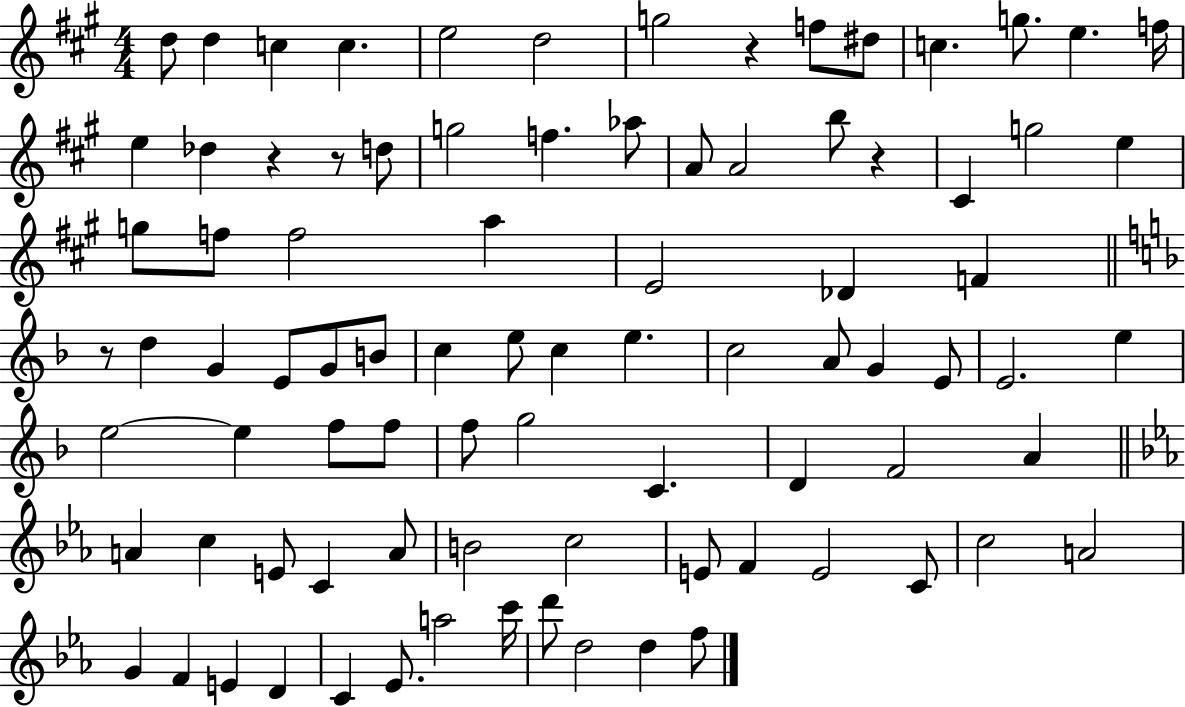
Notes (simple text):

D5/e D5/q C5/q C5/q. E5/h D5/h G5/h R/q F5/e D#5/e C5/q. G5/e. E5/q. F5/s E5/q Db5/q R/q R/e D5/e G5/h F5/q. Ab5/e A4/e A4/h B5/e R/q C#4/q G5/h E5/q G5/e F5/e F5/h A5/q E4/h Db4/q F4/q R/e D5/q G4/q E4/e G4/e B4/e C5/q E5/e C5/q E5/q. C5/h A4/e G4/q E4/e E4/h. E5/q E5/h E5/q F5/e F5/e F5/e G5/h C4/q. D4/q F4/h A4/q A4/q C5/q E4/e C4/q A4/e B4/h C5/h E4/e F4/q E4/h C4/e C5/h A4/h G4/q F4/q E4/q D4/q C4/q Eb4/e. A5/h C6/s D6/e D5/h D5/q F5/e